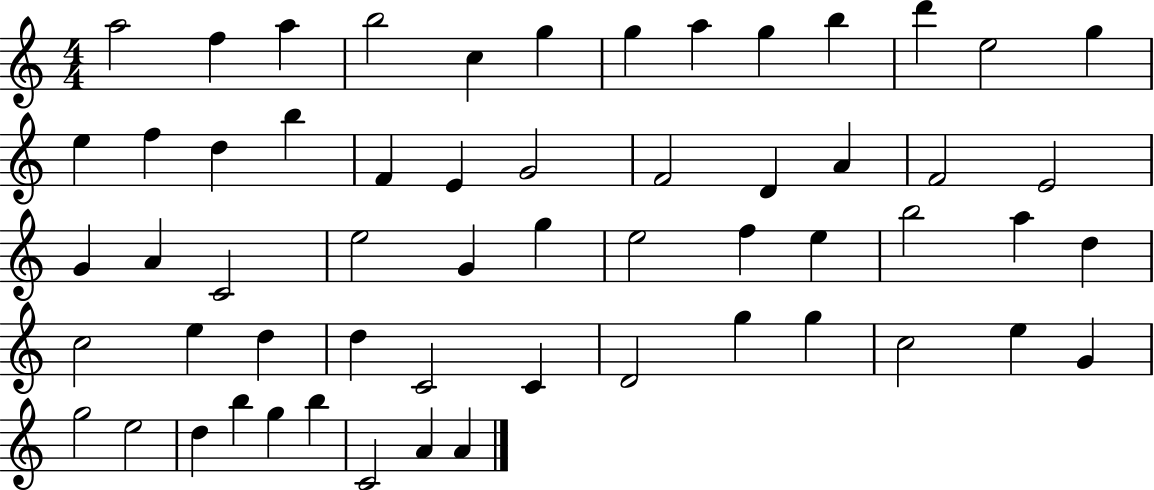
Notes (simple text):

A5/h F5/q A5/q B5/h C5/q G5/q G5/q A5/q G5/q B5/q D6/q E5/h G5/q E5/q F5/q D5/q B5/q F4/q E4/q G4/h F4/h D4/q A4/q F4/h E4/h G4/q A4/q C4/h E5/h G4/q G5/q E5/h F5/q E5/q B5/h A5/q D5/q C5/h E5/q D5/q D5/q C4/h C4/q D4/h G5/q G5/q C5/h E5/q G4/q G5/h E5/h D5/q B5/q G5/q B5/q C4/h A4/q A4/q